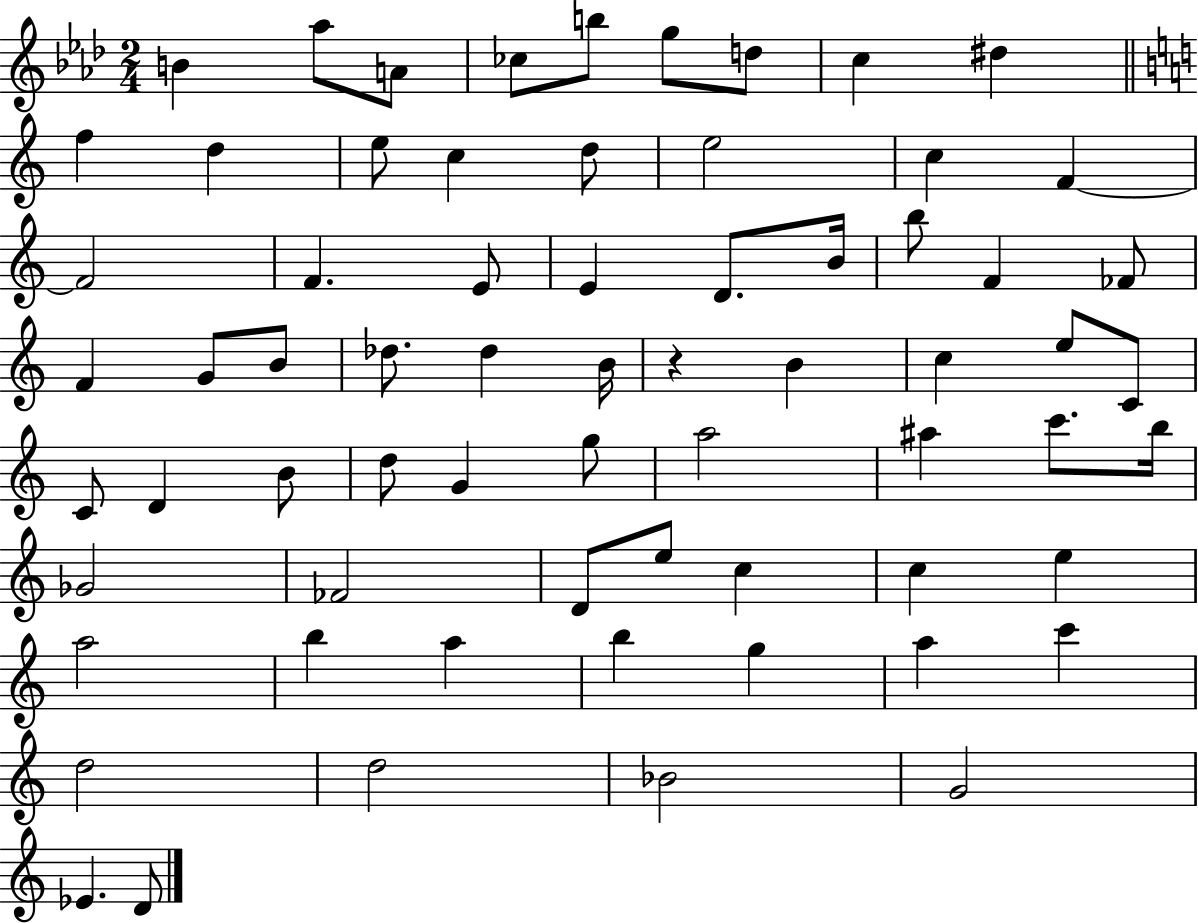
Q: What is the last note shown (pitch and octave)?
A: D4